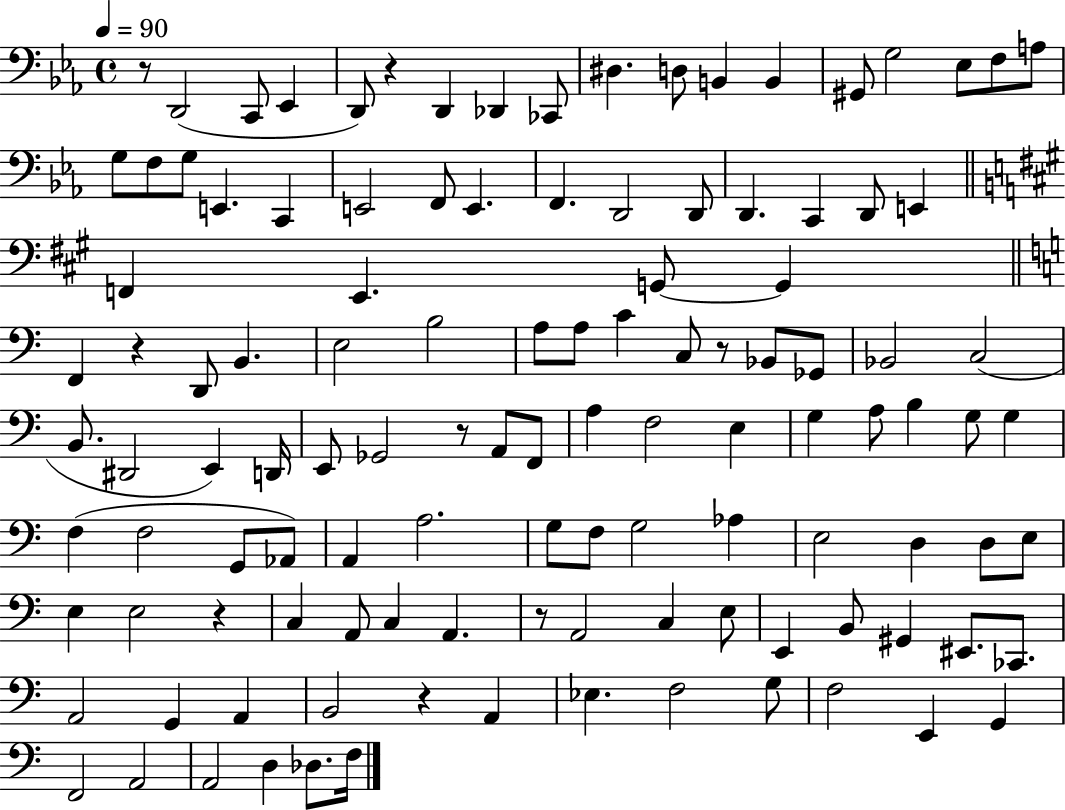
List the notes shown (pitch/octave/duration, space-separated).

R/e D2/h C2/e Eb2/q D2/e R/q D2/q Db2/q Cb2/e D#3/q. D3/e B2/q B2/q G#2/e G3/h Eb3/e F3/e A3/e G3/e F3/e G3/e E2/q. C2/q E2/h F2/e E2/q. F2/q. D2/h D2/e D2/q. C2/q D2/e E2/q F2/q E2/q. G2/e G2/q F2/q R/q D2/e B2/q. E3/h B3/h A3/e A3/e C4/q C3/e R/e Bb2/e Gb2/e Bb2/h C3/h B2/e. D#2/h E2/q D2/s E2/e Gb2/h R/e A2/e F2/e A3/q F3/h E3/q G3/q A3/e B3/q G3/e G3/q F3/q F3/h G2/e Ab2/e A2/q A3/h. G3/e F3/e G3/h Ab3/q E3/h D3/q D3/e E3/e E3/q E3/h R/q C3/q A2/e C3/q A2/q. R/e A2/h C3/q E3/e E2/q B2/e G#2/q E#2/e. Cb2/e. A2/h G2/q A2/q B2/h R/q A2/q Eb3/q. F3/h G3/e F3/h E2/q G2/q F2/h A2/h A2/h D3/q Db3/e. F3/s